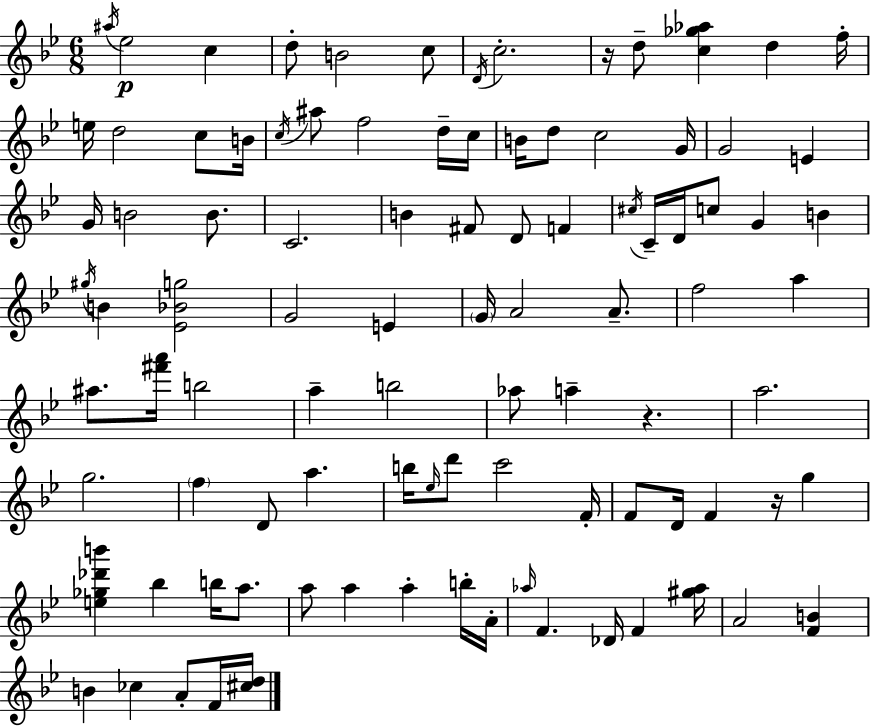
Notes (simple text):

{A#5/s} Eb5/h C5/q D5/e B4/h C5/e {D4/s} C5/h. R/s D5/e [C5,Gb5,Ab5]/q D5/q F5/s E5/s D5/h C5/e B4/s {C5/s} A#5/e F5/h D5/s C5/s B4/s D5/e C5/h G4/s G4/h E4/q G4/s B4/h B4/e. C4/h. B4/q F#4/e D4/e F4/q {C#5/s} C4/s D4/s C5/e G4/q B4/q {G#5/s} B4/q [Eb4,Bb4,G5]/h G4/h E4/q G4/s A4/h A4/e. F5/h A5/q A#5/e. [F#6,A6]/s B5/h A5/q B5/h Ab5/e A5/q R/q. A5/h. G5/h. F5/q D4/e A5/q. B5/s {Eb5/s} D6/e C6/h F4/s F4/e D4/s F4/q R/s G5/q [E5,Gb5,Db6,B6]/q Bb5/q B5/s A5/e. A5/e A5/q A5/q B5/s A4/s {Ab5/s} F4/q. Db4/s F4/q [G#5,Ab5]/s A4/h [F4,B4]/q B4/q Cb5/q A4/e F4/s [C#5,D5]/s